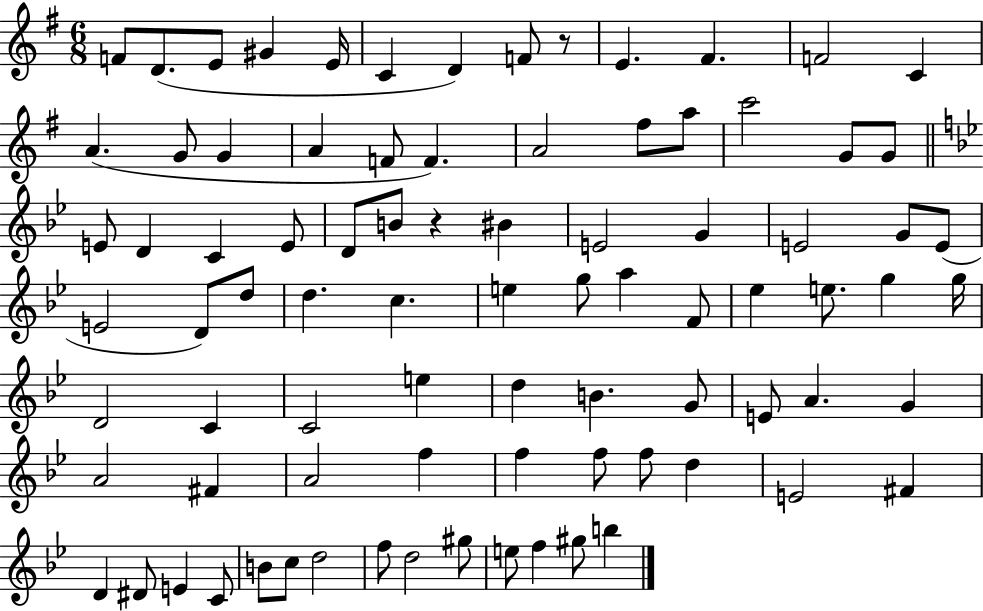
X:1
T:
M:6/8
L:1/8
K:G
=F (D3/2 E ^G2 E/2 | C2 D2) =F z | E3 F3 | =F4 C2 |
(A3 G G2 | A2 =F =F3) | A4 f a | c'4 G G ||
K:Gm
=E D2 C2 =E | D =B z2 ^B2 | =E4 G2 | =E4 G (=E |
=E4 D) d | d3 c3 | =e2 g a2 F | e2 =e3/2 g2 g/2 |
D4 C2 | C4 =e2 | d2 =B3 G | =E A3 G2 |
A4 ^F2 | A4 f2 | f2 f f d2 | =E4 ^F2 |
D2 ^D =E2 C | =B c d4 | f d4 ^g | =e f2 ^g =b2 |]